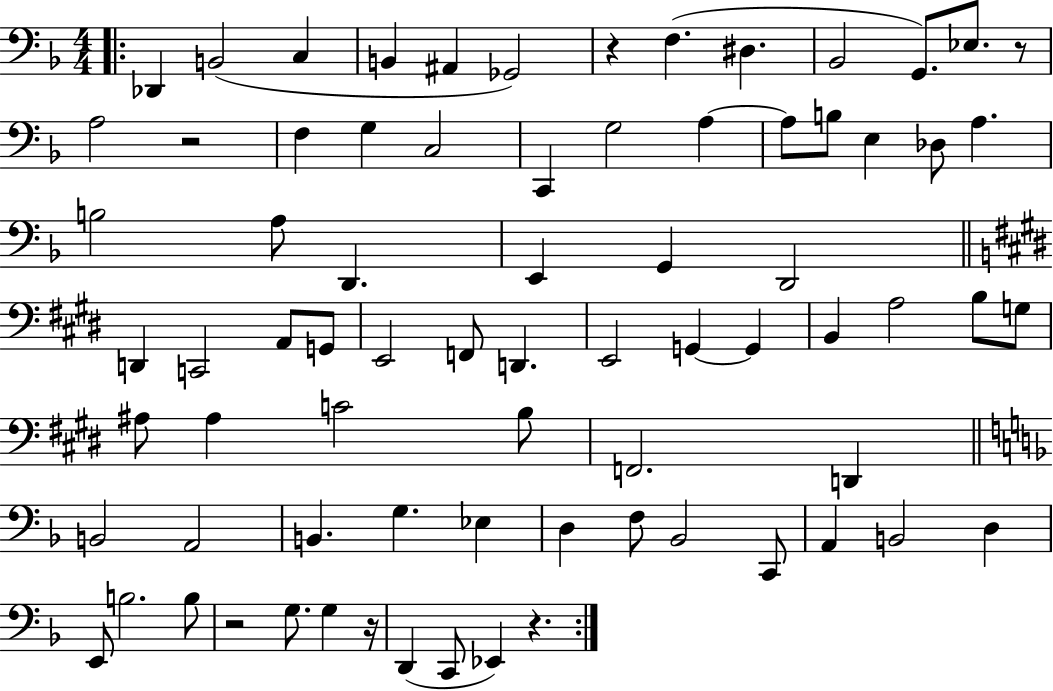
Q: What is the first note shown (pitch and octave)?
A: Db2